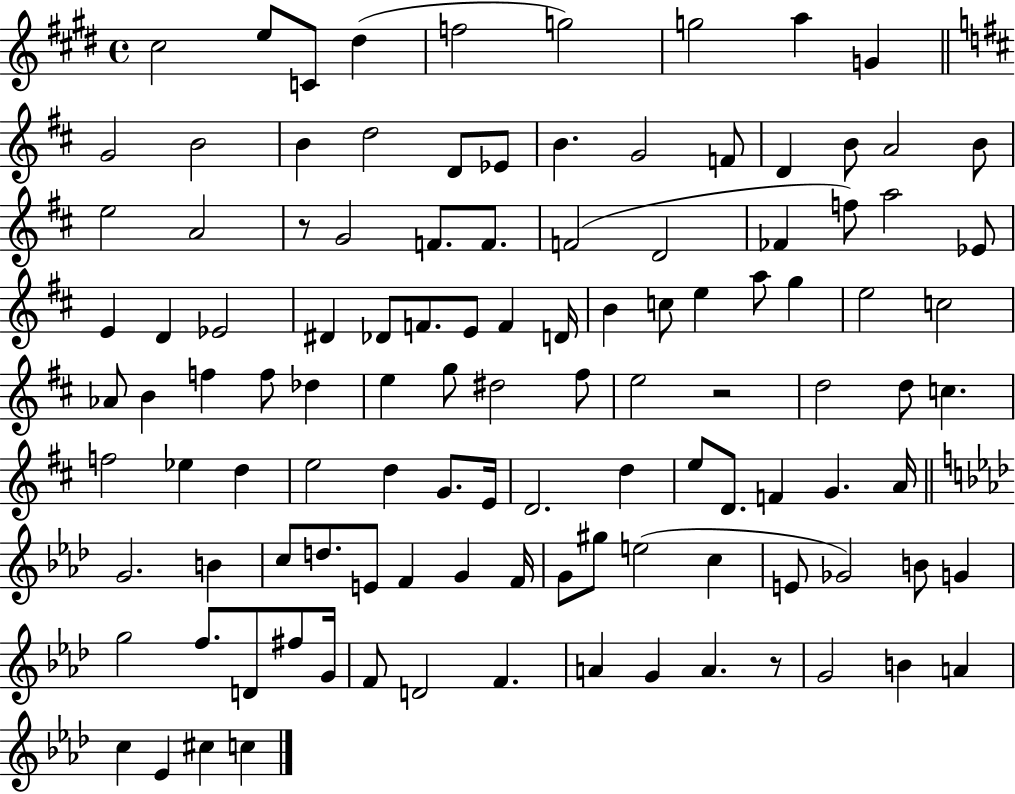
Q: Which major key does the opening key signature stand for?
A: E major